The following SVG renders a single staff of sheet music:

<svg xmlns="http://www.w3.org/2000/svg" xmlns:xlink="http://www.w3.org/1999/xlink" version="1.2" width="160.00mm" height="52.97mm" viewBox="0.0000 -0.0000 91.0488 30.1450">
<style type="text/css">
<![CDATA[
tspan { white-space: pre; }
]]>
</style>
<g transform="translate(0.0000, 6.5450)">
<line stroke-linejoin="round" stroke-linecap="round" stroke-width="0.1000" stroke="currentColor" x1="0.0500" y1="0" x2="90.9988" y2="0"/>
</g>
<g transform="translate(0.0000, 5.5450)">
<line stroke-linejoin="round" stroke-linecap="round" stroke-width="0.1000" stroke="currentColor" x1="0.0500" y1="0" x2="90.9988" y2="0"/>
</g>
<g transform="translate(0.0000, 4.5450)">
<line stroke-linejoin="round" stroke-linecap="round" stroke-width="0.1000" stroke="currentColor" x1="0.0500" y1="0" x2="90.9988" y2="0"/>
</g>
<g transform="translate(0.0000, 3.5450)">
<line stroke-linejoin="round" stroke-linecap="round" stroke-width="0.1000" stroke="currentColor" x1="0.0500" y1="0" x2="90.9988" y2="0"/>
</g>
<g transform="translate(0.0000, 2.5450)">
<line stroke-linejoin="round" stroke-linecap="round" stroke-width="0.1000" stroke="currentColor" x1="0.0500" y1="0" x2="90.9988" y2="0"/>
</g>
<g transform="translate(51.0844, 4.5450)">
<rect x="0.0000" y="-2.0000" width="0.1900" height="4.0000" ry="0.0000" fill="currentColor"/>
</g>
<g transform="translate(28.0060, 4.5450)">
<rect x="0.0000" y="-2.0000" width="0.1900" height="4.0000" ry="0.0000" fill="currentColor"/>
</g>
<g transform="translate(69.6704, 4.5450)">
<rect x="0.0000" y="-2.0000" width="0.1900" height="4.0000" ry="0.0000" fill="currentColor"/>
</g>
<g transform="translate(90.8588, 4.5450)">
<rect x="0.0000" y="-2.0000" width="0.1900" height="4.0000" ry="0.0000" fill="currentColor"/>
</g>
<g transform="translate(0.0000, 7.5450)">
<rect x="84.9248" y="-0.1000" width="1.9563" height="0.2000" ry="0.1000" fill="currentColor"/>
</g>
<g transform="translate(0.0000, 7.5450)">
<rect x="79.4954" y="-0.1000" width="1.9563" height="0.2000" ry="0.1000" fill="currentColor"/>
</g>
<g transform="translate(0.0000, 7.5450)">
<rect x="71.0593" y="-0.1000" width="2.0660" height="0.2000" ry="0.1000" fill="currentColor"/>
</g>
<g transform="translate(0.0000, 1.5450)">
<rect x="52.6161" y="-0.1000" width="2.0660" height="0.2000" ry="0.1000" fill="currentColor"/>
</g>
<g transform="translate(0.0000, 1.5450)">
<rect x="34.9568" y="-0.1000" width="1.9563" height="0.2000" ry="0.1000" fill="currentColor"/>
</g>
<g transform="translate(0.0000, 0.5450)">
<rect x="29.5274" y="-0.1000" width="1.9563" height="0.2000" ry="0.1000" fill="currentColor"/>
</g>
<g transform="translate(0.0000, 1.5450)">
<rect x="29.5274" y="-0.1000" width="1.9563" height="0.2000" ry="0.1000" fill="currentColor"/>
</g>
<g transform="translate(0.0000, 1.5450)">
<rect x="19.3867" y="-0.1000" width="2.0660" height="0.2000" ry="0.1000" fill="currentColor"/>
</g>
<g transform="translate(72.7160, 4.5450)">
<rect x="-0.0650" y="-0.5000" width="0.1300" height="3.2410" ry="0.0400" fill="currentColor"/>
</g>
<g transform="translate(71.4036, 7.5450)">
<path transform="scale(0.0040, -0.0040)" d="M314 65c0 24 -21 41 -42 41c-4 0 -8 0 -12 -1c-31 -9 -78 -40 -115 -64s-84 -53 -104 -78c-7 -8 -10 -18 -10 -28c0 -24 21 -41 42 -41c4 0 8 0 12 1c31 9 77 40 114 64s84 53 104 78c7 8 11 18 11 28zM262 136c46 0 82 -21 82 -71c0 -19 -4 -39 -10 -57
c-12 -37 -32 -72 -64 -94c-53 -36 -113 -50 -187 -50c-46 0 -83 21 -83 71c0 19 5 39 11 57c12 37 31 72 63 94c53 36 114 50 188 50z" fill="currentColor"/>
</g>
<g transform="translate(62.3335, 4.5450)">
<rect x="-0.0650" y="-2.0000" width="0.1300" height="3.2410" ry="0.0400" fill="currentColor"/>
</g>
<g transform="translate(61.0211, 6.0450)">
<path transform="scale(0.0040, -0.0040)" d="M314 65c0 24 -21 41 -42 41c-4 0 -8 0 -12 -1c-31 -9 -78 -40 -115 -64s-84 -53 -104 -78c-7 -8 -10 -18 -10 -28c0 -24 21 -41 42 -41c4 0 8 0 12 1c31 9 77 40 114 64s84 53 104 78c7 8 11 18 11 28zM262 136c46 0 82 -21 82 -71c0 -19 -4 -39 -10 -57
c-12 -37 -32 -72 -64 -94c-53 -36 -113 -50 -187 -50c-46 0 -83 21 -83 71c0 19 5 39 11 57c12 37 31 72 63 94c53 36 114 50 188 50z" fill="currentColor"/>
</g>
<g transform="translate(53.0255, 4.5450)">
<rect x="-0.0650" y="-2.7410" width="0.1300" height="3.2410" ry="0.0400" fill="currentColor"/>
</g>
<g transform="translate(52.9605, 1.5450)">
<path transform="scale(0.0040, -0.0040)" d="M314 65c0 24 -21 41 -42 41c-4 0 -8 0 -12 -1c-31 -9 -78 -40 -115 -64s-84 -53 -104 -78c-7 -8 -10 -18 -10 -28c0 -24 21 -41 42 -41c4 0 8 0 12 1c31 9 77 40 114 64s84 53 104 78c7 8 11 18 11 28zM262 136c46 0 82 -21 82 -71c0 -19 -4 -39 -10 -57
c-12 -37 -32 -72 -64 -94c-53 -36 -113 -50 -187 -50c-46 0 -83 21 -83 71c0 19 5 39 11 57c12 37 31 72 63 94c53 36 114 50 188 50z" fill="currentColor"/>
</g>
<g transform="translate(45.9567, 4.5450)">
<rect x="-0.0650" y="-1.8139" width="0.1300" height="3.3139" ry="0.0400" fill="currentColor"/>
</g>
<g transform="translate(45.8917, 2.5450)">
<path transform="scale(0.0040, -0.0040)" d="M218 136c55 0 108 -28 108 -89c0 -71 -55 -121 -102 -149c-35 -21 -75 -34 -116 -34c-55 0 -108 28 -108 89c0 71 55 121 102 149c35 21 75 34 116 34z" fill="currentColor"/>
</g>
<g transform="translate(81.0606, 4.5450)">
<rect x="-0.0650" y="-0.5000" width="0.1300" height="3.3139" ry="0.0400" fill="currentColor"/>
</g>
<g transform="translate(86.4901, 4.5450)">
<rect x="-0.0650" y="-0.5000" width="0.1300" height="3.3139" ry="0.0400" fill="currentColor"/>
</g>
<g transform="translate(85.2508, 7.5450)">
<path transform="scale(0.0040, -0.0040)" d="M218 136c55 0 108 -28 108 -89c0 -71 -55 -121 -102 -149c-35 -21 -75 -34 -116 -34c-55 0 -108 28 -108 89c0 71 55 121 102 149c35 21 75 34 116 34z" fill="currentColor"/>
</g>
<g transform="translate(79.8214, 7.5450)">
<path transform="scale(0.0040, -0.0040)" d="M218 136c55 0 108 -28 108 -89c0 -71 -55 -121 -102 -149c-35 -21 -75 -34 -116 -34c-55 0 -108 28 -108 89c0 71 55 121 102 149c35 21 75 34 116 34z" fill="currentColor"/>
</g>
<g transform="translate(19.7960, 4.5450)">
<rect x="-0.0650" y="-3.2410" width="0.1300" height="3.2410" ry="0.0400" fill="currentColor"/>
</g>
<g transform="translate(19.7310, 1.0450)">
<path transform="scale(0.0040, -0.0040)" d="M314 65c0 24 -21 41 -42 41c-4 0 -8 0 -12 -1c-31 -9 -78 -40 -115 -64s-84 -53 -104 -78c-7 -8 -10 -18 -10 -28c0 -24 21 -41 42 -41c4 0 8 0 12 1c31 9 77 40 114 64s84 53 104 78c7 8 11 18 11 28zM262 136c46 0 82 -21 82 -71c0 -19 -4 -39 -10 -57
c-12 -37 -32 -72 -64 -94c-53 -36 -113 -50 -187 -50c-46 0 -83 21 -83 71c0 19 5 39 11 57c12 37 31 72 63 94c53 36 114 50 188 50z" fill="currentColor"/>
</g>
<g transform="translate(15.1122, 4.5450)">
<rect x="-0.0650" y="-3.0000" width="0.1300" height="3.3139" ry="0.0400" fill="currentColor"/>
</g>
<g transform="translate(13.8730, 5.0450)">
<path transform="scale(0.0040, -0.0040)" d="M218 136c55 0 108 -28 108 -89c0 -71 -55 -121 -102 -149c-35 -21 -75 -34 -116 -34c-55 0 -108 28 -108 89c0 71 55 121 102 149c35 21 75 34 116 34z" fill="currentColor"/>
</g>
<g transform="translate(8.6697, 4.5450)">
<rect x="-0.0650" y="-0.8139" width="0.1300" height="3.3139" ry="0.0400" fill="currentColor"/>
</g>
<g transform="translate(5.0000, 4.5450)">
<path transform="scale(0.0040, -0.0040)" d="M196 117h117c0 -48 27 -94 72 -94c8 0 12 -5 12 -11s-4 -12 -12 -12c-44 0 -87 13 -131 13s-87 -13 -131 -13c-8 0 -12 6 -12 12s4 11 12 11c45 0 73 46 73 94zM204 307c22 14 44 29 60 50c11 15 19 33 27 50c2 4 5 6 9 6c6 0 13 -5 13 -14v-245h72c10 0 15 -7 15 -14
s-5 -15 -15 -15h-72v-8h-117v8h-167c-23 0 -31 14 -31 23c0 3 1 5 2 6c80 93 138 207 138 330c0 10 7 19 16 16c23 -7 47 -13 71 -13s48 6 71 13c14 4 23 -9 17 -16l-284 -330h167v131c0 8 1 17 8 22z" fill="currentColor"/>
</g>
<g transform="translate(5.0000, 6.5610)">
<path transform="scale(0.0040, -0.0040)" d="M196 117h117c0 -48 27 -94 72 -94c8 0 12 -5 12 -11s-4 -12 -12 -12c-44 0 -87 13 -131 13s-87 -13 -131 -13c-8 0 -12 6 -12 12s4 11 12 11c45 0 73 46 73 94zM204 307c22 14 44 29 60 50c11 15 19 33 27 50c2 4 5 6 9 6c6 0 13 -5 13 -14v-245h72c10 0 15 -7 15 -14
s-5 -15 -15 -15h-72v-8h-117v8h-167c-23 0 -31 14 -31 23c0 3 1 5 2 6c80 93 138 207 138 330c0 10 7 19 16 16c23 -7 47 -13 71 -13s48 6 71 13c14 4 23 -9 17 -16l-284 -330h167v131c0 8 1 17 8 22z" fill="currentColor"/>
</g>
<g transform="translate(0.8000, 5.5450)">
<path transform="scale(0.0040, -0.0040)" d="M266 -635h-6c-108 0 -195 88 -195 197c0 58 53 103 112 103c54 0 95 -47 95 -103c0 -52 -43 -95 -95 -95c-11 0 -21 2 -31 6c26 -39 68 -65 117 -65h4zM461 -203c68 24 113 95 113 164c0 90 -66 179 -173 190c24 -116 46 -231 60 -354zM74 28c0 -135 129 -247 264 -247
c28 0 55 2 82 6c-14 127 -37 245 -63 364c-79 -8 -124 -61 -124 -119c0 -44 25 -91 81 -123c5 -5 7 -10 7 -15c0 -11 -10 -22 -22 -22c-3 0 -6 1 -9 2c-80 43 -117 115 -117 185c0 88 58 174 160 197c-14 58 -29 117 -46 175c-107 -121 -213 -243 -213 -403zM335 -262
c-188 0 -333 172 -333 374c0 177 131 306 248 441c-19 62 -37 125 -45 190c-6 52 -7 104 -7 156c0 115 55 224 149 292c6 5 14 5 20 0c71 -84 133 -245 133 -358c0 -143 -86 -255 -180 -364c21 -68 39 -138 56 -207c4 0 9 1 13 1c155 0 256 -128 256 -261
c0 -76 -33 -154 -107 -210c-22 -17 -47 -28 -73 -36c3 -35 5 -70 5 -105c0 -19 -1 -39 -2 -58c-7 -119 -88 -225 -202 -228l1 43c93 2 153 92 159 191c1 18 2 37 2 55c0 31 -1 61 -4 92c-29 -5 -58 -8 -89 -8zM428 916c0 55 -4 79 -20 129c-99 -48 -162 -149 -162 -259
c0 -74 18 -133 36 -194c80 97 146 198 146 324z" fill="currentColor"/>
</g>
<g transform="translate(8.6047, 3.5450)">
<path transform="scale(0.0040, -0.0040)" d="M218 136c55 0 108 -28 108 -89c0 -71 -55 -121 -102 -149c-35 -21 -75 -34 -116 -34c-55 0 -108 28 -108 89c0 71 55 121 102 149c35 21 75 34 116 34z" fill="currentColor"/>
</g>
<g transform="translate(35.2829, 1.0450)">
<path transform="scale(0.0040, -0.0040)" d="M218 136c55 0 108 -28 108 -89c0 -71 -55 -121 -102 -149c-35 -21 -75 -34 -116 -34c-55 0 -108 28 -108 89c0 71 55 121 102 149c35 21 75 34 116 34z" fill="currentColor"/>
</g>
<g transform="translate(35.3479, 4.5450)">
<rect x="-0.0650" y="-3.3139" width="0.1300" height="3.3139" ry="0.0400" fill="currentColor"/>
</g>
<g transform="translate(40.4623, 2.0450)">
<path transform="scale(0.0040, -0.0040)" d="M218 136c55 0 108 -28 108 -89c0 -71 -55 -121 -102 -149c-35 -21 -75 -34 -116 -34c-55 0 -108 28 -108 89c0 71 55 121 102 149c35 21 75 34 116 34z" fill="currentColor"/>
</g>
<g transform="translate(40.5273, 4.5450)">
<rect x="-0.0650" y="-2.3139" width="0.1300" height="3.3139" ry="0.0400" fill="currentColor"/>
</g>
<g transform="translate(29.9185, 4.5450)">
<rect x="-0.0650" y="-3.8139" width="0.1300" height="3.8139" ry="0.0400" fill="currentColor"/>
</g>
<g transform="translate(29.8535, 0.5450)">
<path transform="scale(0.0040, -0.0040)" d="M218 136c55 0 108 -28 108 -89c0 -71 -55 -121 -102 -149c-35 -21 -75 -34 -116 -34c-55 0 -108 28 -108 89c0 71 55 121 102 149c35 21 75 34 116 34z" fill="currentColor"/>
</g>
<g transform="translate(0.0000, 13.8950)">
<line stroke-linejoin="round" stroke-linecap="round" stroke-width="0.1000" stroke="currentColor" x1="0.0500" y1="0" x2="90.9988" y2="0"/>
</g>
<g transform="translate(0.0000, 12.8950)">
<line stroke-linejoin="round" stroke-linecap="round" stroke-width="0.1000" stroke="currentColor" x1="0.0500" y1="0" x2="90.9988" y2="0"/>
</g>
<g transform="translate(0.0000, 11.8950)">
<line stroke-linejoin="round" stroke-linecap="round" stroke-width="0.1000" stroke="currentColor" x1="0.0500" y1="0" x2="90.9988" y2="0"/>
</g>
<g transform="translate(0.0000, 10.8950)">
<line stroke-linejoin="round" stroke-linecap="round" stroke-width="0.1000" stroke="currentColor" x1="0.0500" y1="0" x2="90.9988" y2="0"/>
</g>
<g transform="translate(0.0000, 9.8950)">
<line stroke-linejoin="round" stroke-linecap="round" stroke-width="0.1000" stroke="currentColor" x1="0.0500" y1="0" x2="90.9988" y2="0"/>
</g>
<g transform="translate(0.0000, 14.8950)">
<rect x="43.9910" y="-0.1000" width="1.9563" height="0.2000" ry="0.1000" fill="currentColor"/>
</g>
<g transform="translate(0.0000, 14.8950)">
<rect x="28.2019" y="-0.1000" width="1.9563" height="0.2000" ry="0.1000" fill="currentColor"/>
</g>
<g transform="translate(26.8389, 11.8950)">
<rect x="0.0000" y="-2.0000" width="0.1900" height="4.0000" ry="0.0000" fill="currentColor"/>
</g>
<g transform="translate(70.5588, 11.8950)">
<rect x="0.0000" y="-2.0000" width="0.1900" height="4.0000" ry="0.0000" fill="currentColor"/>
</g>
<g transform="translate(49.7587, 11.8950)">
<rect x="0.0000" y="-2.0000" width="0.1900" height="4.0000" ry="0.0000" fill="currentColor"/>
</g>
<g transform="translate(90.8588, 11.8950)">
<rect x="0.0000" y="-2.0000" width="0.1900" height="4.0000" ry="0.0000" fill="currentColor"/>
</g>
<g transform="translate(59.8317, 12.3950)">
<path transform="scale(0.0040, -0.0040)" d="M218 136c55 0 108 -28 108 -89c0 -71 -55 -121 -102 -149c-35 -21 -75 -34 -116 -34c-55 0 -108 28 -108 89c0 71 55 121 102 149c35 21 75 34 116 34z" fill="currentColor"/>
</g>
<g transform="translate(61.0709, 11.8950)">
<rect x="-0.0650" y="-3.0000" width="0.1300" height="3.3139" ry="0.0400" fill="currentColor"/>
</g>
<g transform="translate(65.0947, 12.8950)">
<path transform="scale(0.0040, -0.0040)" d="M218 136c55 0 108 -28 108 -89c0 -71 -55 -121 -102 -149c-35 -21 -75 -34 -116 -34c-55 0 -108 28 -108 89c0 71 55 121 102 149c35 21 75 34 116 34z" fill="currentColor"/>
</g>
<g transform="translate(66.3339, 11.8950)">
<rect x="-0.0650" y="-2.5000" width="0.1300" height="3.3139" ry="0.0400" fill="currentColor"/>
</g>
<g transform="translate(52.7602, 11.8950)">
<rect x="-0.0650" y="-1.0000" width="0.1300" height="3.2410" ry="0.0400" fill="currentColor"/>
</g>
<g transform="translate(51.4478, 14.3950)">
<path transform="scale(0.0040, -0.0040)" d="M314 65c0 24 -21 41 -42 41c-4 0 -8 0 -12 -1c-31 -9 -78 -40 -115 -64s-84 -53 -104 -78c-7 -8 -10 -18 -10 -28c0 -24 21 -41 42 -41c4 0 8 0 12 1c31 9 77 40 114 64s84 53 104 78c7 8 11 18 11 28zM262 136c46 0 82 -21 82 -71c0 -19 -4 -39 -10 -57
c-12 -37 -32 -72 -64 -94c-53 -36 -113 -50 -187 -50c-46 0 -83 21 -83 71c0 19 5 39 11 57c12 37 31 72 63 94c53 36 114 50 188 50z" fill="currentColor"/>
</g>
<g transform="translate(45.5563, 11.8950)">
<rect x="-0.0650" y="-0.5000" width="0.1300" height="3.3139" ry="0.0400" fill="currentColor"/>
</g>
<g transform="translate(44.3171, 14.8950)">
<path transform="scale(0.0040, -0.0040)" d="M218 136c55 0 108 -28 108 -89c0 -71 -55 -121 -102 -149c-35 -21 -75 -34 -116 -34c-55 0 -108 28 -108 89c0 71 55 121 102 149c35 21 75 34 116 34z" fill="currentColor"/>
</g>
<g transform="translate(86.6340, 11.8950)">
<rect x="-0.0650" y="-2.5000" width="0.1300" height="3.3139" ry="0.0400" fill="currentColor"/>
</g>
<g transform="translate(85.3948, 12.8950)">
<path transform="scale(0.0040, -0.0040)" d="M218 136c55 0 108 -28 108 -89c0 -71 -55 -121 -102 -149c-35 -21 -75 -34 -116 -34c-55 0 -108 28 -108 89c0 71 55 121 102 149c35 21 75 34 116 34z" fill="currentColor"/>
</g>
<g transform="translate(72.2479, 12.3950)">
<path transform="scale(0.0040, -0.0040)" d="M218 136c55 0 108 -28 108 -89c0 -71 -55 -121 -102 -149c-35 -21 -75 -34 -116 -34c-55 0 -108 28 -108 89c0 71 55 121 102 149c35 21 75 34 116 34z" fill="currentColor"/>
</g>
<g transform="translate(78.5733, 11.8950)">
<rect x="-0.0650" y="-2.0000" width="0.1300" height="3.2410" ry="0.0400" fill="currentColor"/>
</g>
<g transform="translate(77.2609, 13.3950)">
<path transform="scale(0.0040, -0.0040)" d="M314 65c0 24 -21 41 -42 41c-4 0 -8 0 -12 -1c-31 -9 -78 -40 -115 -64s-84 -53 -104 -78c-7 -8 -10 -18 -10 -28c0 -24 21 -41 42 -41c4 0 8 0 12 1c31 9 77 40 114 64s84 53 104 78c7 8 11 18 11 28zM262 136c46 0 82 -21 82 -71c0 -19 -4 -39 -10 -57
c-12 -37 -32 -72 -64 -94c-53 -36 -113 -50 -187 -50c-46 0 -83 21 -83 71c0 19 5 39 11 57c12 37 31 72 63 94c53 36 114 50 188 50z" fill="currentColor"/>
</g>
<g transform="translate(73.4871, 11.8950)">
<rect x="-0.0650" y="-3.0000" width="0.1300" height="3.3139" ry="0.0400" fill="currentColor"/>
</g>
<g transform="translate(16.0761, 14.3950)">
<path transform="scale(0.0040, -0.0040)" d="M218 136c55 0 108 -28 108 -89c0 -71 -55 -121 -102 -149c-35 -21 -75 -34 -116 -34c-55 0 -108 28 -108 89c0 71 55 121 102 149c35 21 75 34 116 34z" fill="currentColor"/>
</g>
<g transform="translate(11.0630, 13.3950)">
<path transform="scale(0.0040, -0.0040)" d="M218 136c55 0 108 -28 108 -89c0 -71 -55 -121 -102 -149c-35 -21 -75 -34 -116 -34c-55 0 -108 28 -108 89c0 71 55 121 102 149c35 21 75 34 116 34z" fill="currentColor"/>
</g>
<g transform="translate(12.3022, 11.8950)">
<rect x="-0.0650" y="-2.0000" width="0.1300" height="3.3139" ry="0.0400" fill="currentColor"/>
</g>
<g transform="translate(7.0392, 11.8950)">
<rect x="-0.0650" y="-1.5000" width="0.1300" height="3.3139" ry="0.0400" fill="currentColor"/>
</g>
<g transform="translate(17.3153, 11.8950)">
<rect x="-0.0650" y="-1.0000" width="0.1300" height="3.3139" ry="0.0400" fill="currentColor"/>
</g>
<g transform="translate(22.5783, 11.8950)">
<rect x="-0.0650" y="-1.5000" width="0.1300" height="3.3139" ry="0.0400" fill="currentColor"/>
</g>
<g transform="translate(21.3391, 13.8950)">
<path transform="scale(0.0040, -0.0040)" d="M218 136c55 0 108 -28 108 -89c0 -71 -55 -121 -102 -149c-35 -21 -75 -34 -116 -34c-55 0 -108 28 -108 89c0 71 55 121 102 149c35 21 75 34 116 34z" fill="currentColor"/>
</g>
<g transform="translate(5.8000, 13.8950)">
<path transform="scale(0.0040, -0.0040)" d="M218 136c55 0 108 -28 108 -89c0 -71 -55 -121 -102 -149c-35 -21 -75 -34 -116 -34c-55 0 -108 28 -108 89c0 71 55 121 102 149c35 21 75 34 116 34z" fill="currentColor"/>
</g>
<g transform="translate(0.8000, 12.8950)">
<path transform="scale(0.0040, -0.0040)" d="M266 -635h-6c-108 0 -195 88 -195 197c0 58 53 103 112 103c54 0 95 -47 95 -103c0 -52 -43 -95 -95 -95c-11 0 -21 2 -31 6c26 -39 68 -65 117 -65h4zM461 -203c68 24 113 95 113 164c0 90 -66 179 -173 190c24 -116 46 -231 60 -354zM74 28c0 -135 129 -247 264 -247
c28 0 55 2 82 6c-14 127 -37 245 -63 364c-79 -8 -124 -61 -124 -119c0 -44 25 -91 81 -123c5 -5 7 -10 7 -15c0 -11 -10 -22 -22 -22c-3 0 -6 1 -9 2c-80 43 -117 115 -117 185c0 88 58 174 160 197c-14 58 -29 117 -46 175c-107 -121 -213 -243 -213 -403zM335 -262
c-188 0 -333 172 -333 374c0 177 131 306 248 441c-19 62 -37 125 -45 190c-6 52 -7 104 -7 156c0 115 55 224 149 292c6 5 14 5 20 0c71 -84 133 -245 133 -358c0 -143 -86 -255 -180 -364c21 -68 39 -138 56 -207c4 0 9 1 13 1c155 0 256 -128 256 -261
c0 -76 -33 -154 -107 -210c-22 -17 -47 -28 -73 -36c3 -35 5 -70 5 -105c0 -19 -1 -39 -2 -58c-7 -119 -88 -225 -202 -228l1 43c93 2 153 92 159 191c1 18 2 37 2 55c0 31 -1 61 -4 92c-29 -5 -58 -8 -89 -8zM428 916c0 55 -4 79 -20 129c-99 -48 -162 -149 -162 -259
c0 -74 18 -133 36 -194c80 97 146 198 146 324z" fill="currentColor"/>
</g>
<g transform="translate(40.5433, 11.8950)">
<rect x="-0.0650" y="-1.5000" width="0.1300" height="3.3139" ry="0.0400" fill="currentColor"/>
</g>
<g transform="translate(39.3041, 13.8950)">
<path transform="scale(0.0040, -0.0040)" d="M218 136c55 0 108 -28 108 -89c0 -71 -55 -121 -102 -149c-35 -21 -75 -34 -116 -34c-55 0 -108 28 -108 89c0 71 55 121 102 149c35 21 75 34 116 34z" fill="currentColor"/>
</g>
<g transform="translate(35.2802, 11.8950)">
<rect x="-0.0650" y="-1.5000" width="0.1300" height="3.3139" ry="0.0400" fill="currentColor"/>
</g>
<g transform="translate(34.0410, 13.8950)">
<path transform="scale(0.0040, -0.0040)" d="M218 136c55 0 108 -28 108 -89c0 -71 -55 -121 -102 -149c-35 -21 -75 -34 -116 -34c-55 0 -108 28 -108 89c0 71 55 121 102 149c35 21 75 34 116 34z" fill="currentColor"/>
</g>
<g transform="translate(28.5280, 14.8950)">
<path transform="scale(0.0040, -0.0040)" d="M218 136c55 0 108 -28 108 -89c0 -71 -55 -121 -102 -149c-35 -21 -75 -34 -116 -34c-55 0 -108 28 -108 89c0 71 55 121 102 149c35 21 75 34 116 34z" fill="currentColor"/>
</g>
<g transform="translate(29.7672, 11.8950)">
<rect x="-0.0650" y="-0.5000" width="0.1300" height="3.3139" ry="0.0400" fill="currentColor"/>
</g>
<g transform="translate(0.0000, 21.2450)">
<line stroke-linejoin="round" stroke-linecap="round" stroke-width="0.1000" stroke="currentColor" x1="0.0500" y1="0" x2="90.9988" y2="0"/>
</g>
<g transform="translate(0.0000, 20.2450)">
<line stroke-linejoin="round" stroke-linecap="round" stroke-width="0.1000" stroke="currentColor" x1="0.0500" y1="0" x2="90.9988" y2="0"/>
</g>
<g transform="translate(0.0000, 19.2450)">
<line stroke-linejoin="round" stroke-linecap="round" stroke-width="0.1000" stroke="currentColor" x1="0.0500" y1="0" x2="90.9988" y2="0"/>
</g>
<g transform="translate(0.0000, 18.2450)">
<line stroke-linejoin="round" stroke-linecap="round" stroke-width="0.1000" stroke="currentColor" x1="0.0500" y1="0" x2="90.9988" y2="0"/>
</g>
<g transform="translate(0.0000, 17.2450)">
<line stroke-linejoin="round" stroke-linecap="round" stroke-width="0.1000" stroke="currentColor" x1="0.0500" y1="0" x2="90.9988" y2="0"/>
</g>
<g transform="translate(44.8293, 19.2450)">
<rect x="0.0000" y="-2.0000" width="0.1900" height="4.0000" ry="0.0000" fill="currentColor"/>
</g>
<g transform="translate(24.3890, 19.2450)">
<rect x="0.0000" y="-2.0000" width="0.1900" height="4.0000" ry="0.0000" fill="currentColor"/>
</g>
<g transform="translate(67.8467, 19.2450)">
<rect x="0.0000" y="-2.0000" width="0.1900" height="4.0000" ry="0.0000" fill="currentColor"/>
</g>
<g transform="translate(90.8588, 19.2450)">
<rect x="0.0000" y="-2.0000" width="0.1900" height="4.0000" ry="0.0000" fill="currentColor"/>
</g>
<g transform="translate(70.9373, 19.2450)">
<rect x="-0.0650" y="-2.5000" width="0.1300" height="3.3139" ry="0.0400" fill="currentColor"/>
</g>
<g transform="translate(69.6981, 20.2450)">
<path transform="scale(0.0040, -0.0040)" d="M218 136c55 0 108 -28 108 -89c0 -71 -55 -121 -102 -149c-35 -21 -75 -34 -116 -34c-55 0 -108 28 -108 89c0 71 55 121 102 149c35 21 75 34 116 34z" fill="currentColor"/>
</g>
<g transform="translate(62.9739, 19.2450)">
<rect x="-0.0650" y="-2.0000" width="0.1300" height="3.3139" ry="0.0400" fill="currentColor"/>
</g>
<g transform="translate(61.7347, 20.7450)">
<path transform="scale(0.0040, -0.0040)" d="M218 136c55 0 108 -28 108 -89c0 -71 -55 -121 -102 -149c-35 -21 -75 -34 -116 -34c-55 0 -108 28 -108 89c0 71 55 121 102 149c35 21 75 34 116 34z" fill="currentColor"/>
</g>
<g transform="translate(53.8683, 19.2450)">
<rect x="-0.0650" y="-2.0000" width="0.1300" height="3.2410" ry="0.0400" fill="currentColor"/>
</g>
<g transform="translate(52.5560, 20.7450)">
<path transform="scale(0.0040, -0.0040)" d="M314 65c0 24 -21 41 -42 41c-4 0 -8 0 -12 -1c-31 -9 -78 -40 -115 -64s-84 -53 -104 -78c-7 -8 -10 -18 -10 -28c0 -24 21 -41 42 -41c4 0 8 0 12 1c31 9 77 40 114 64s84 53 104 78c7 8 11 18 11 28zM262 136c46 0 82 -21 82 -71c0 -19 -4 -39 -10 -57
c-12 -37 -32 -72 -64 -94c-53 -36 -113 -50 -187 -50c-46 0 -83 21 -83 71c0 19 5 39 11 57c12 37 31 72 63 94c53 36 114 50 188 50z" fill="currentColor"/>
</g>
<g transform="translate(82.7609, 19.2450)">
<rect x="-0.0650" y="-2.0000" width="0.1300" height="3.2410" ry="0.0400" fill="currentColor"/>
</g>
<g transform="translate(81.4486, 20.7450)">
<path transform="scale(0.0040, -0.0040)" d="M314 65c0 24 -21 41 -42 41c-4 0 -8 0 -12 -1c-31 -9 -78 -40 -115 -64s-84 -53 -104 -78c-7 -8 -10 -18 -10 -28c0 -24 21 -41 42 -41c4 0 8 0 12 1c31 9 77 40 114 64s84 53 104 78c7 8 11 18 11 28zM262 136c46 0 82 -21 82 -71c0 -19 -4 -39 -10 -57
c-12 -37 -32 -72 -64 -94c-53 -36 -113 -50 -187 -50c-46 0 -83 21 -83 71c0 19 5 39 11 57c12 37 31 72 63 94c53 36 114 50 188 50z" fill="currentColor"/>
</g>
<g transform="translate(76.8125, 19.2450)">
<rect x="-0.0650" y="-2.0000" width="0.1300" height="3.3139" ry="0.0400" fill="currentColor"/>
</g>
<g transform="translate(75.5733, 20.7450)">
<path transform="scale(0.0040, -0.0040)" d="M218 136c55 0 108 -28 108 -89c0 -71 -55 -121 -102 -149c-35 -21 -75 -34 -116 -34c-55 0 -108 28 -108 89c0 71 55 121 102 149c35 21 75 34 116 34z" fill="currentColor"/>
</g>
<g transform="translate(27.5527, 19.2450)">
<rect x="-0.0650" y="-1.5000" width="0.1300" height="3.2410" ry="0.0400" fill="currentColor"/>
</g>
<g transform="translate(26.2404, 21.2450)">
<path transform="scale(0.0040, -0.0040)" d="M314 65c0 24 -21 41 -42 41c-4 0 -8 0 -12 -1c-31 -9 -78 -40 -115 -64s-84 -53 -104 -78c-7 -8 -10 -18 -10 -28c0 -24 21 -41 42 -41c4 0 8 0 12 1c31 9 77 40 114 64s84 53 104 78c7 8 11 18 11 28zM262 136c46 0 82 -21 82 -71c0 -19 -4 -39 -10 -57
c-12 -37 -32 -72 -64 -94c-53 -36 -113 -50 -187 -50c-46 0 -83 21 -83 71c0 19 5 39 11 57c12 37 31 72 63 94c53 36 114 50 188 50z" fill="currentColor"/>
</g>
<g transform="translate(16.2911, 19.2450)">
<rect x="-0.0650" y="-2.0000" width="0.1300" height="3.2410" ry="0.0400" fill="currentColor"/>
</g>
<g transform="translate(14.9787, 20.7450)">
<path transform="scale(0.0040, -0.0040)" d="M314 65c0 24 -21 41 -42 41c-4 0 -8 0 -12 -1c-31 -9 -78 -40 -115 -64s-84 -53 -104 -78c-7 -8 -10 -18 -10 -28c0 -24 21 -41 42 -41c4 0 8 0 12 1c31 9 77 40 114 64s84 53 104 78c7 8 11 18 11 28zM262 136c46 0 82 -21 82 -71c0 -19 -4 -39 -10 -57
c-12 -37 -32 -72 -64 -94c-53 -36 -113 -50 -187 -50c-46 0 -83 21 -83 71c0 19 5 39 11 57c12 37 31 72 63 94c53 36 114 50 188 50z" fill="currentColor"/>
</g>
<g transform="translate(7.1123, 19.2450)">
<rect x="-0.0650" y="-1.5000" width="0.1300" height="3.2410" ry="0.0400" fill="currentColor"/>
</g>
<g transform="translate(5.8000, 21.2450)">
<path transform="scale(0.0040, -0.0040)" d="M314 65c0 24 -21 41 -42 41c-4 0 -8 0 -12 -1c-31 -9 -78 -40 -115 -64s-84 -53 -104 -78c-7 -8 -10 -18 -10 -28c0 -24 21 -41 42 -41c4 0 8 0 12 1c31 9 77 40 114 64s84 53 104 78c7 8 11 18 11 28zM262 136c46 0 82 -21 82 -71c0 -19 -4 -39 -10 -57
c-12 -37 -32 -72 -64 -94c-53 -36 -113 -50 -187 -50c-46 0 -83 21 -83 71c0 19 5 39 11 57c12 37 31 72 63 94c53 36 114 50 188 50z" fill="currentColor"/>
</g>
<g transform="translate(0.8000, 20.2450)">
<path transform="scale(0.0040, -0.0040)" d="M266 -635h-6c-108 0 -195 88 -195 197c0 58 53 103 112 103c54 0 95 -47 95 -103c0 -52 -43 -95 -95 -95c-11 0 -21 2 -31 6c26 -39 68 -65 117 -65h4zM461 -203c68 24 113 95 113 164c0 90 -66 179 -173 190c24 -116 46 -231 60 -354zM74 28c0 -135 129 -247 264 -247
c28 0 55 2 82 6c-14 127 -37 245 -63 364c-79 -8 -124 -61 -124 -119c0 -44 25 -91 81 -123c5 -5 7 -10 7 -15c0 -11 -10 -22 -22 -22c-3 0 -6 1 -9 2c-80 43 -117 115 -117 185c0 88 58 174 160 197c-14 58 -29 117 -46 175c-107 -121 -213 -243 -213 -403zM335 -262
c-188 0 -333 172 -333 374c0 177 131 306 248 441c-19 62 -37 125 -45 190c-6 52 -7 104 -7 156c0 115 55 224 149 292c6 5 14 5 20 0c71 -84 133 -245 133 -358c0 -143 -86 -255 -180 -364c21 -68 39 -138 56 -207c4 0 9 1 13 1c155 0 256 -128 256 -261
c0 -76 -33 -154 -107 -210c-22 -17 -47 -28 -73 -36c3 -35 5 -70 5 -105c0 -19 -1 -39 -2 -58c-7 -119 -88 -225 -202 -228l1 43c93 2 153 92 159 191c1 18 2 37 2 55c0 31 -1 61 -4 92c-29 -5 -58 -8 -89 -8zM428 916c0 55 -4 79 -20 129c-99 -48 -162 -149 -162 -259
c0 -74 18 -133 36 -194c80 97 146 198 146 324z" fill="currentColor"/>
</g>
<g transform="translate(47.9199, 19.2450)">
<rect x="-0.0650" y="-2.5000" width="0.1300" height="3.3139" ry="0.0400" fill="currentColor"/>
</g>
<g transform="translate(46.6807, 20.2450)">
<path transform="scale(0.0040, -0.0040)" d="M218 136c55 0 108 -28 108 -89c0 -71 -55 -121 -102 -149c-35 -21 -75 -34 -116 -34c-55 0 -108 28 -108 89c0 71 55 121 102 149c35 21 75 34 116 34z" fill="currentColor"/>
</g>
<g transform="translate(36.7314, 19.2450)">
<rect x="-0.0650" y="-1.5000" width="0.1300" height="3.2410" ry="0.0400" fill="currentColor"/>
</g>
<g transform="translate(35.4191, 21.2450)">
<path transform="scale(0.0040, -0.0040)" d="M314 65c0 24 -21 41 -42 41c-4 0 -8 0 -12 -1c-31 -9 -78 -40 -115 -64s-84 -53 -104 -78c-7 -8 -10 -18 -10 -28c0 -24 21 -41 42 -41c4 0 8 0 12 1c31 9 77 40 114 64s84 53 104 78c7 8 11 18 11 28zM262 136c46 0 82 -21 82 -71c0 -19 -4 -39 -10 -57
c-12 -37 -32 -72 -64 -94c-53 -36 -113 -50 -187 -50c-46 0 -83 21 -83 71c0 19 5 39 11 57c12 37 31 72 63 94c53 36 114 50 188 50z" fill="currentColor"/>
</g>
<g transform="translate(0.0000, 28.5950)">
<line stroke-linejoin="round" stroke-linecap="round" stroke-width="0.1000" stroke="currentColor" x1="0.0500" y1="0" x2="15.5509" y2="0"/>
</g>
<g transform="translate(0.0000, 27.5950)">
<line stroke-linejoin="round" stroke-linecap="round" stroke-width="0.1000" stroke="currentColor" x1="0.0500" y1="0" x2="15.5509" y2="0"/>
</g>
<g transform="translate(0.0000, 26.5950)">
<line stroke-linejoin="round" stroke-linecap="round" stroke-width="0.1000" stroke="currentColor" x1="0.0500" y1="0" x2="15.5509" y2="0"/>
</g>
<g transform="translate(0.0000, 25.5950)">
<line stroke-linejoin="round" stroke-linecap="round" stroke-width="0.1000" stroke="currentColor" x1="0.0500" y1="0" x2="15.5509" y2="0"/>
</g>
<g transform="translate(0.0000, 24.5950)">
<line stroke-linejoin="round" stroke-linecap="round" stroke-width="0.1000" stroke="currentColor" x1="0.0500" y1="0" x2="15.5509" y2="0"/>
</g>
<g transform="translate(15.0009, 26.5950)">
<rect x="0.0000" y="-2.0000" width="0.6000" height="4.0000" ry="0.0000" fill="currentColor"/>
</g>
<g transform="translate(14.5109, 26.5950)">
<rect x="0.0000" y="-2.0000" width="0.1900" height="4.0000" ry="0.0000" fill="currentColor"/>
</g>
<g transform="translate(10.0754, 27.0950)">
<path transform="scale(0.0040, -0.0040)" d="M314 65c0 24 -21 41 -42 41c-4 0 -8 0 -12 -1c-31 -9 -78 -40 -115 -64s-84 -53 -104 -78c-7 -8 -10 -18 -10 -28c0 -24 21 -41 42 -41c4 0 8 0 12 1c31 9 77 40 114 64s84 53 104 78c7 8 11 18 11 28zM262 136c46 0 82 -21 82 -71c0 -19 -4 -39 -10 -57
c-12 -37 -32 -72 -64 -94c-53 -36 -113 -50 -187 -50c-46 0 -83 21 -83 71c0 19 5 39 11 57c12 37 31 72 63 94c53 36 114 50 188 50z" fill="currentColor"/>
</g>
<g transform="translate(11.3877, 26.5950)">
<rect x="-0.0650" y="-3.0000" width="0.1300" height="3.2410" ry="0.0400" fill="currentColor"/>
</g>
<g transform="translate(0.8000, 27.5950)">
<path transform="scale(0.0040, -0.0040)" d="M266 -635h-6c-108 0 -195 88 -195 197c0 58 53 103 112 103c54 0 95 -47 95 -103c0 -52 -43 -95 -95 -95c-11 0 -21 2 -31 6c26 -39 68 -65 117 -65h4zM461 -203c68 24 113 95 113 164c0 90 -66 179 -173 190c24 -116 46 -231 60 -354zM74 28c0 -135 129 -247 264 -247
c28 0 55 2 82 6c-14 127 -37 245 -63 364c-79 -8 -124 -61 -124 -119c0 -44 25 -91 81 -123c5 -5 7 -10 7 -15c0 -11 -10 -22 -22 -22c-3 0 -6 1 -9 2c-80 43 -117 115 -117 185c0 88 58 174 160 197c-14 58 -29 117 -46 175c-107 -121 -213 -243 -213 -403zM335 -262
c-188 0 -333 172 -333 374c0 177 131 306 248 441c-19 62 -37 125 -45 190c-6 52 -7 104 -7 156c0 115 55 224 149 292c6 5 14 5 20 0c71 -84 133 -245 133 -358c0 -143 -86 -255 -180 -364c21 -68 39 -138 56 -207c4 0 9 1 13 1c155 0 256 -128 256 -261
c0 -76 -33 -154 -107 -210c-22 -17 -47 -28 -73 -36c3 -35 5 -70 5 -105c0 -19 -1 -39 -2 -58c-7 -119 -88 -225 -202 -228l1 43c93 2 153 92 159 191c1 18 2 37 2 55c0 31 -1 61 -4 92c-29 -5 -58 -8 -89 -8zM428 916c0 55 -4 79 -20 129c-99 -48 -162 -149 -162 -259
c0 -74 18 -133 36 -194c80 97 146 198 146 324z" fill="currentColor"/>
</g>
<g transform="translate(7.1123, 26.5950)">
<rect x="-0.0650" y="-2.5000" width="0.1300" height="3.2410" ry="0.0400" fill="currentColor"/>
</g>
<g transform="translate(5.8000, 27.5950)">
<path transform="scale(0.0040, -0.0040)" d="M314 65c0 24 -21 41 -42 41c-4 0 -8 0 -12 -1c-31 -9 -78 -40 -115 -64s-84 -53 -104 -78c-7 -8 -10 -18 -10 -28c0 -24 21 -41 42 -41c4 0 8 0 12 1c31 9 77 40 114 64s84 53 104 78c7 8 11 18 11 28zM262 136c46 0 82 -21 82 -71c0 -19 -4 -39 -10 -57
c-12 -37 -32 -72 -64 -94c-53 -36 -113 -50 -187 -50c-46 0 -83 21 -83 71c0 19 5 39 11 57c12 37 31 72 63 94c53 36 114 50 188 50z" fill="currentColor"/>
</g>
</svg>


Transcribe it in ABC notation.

X:1
T:
M:4/4
L:1/8
K:C
d2 A2 b4 | c'2 b2 g2 f2 | a4 F4 | C4 C2 C2 |
E2 F2 D2 E2 | C2 E2 E2 C2 | D4 A2 G2 | A2 F4 G2 |
E4 F4 | E4 E4 | G2 F4 F2 | G2 F2 F4 |
G4 A4 |]